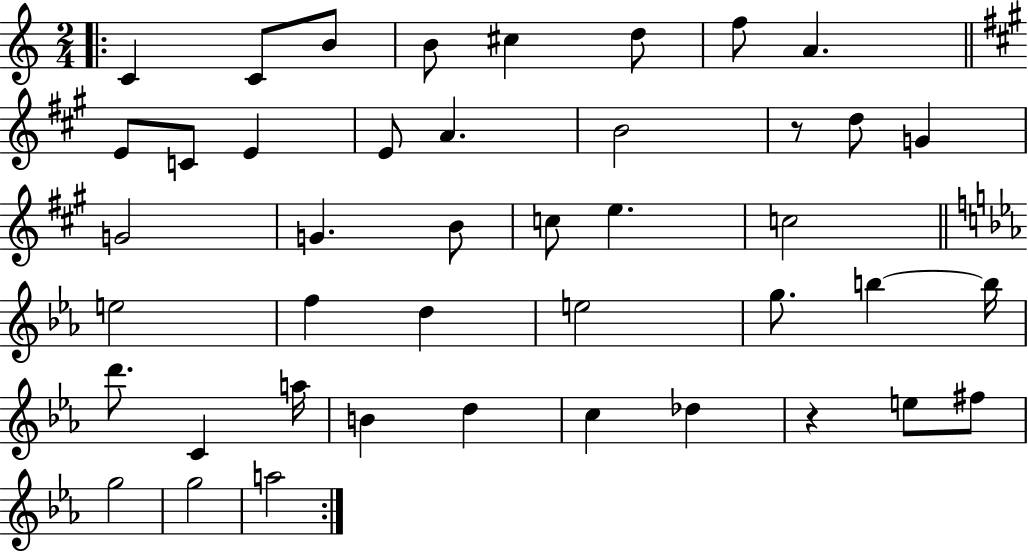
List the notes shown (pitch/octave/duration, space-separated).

C4/q C4/e B4/e B4/e C#5/q D5/e F5/e A4/q. E4/e C4/e E4/q E4/e A4/q. B4/h R/e D5/e G4/q G4/h G4/q. B4/e C5/e E5/q. C5/h E5/h F5/q D5/q E5/h G5/e. B5/q B5/s D6/e. C4/q A5/s B4/q D5/q C5/q Db5/q R/q E5/e F#5/e G5/h G5/h A5/h